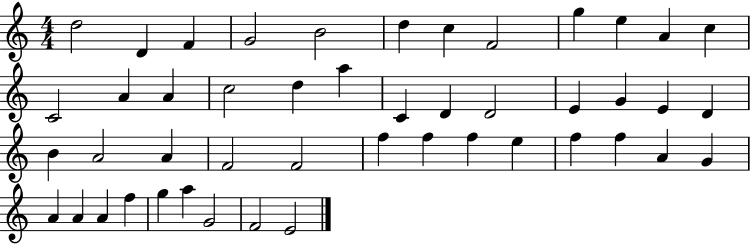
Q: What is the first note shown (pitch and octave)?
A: D5